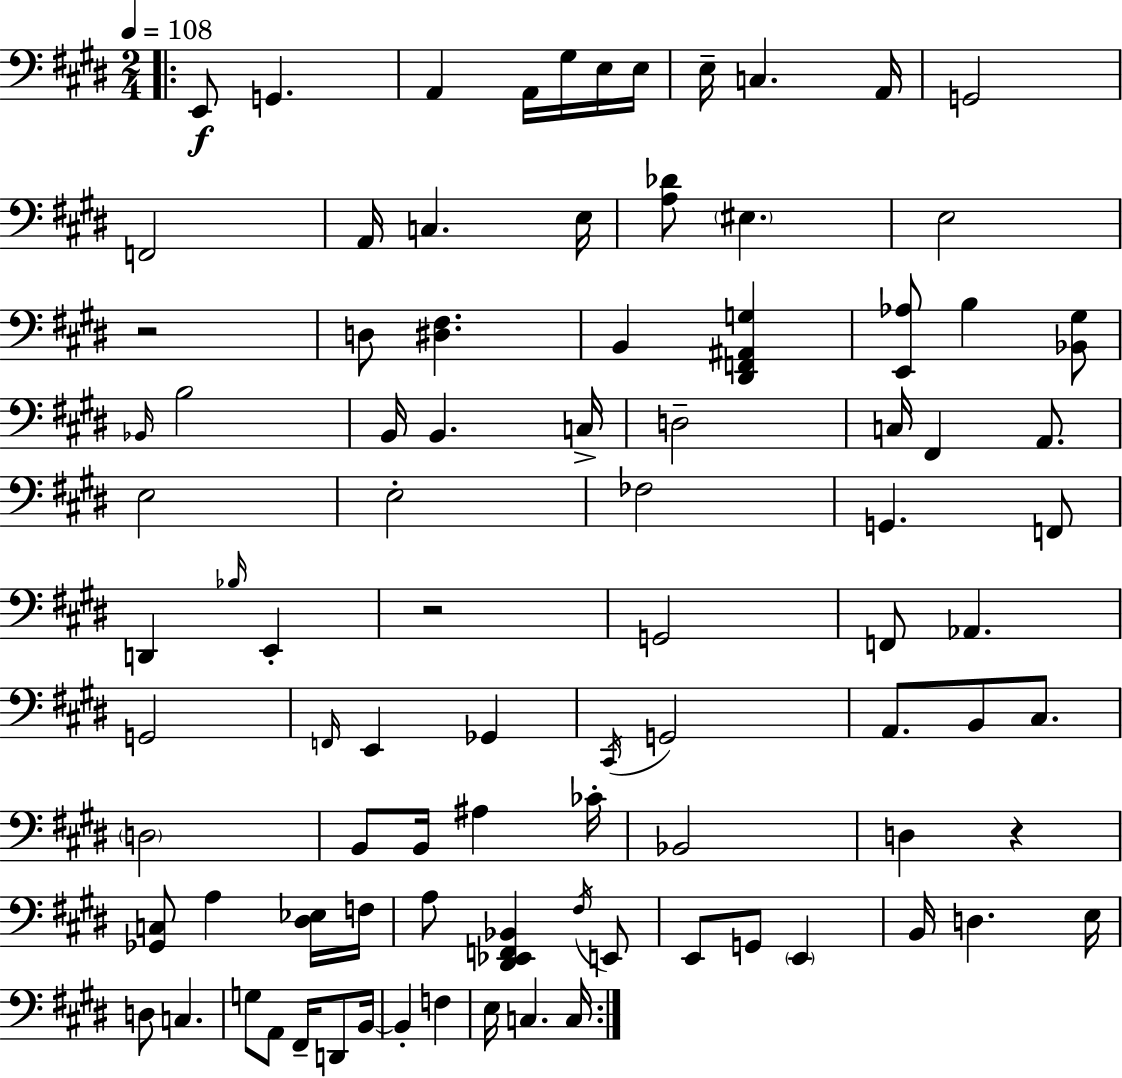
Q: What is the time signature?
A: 2/4